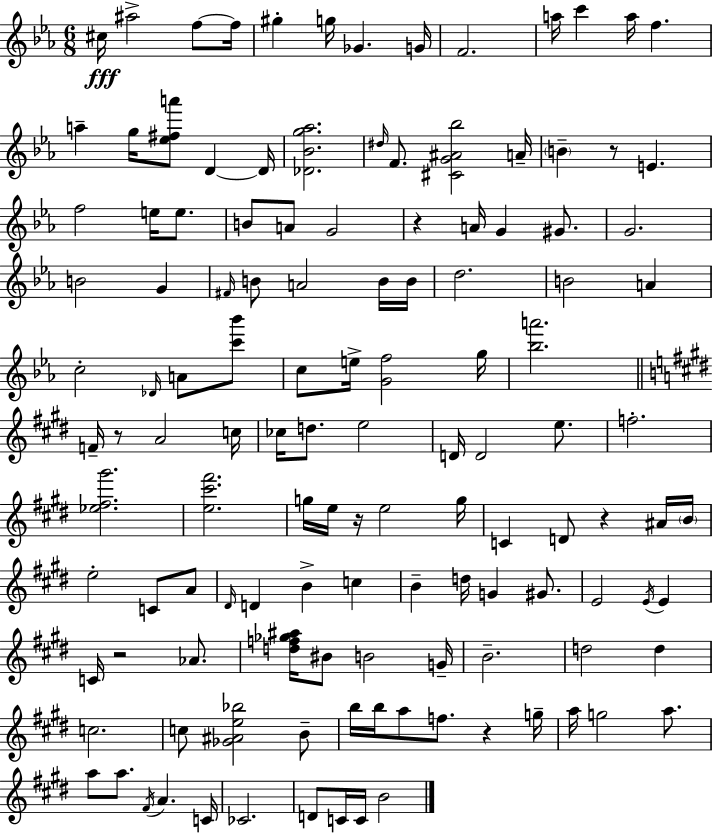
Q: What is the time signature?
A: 6/8